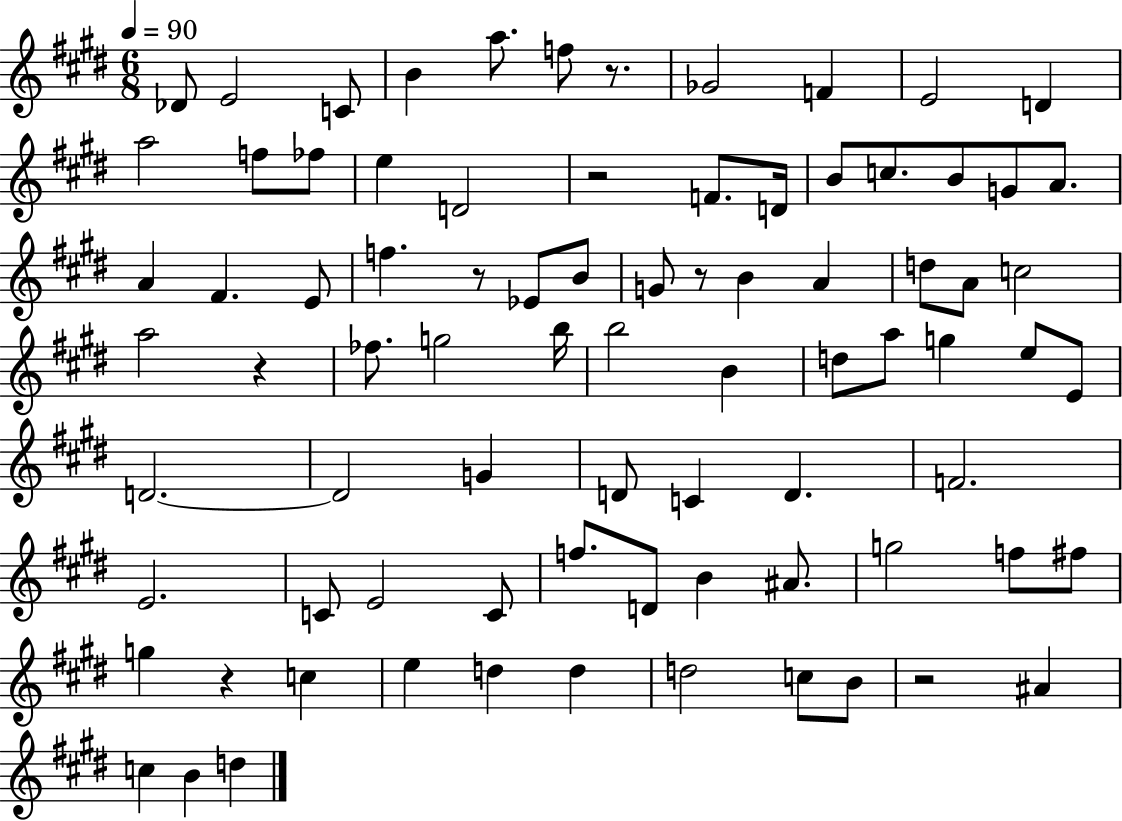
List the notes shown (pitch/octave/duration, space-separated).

Db4/e E4/h C4/e B4/q A5/e. F5/e R/e. Gb4/h F4/q E4/h D4/q A5/h F5/e Fb5/e E5/q D4/h R/h F4/e. D4/s B4/e C5/e. B4/e G4/e A4/e. A4/q F#4/q. E4/e F5/q. R/e Eb4/e B4/e G4/e R/e B4/q A4/q D5/e A4/e C5/h A5/h R/q Fb5/e. G5/h B5/s B5/h B4/q D5/e A5/e G5/q E5/e E4/e D4/h. D4/h G4/q D4/e C4/q D4/q. F4/h. E4/h. C4/e E4/h C4/e F5/e. D4/e B4/q A#4/e. G5/h F5/e F#5/e G5/q R/q C5/q E5/q D5/q D5/q D5/h C5/e B4/e R/h A#4/q C5/q B4/q D5/q